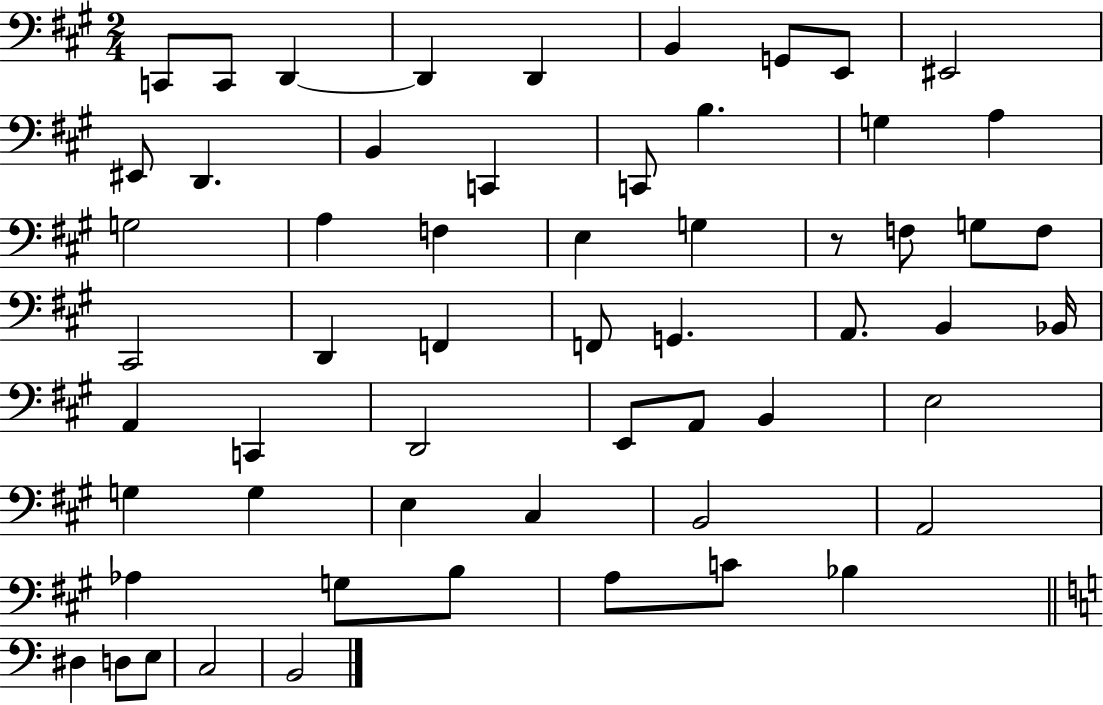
X:1
T:
M:2/4
L:1/8
K:A clef=bass
=C,, =C,, D,,2- | D,,2 D,,2 | B,,2 =G,, E,, | ^E,,4 |
^E,, D,,3 | B,,2 =C,,2 | =C,, B,3 | =G,2 A,2 |
=G,4 | A,2 =F,2 | E,2 =G,2 | z =F, =G, =F, |
C,,4 | D,,2 =F,,2 | =F,, =G,,3 | A,,3/2 B,,2 _B,,/2 |
A,,2 =C,,2 | D,,4 | E,, A,, B,,2 | E,4 |
=G,2 =G,2 | E,2 C,2 | B,,4 | A,,4 |
_A,2 =G, B, | A, =C _B,2 ||
K:Am clef=bass
^D,2 =D, E, | C,4 | B,,4 |]